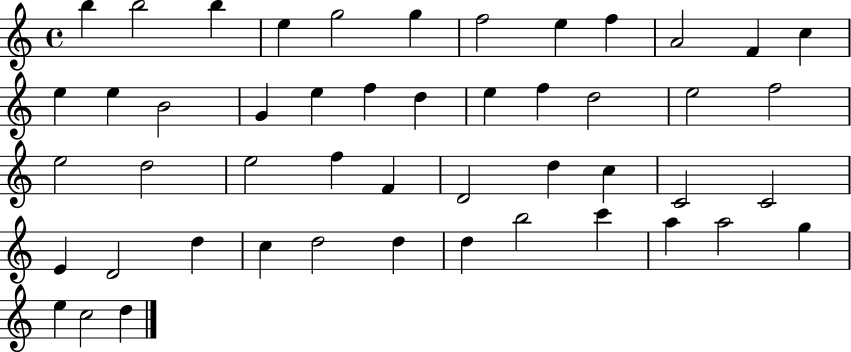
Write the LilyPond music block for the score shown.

{
  \clef treble
  \time 4/4
  \defaultTimeSignature
  \key c \major
  b''4 b''2 b''4 | e''4 g''2 g''4 | f''2 e''4 f''4 | a'2 f'4 c''4 | \break e''4 e''4 b'2 | g'4 e''4 f''4 d''4 | e''4 f''4 d''2 | e''2 f''2 | \break e''2 d''2 | e''2 f''4 f'4 | d'2 d''4 c''4 | c'2 c'2 | \break e'4 d'2 d''4 | c''4 d''2 d''4 | d''4 b''2 c'''4 | a''4 a''2 g''4 | \break e''4 c''2 d''4 | \bar "|."
}